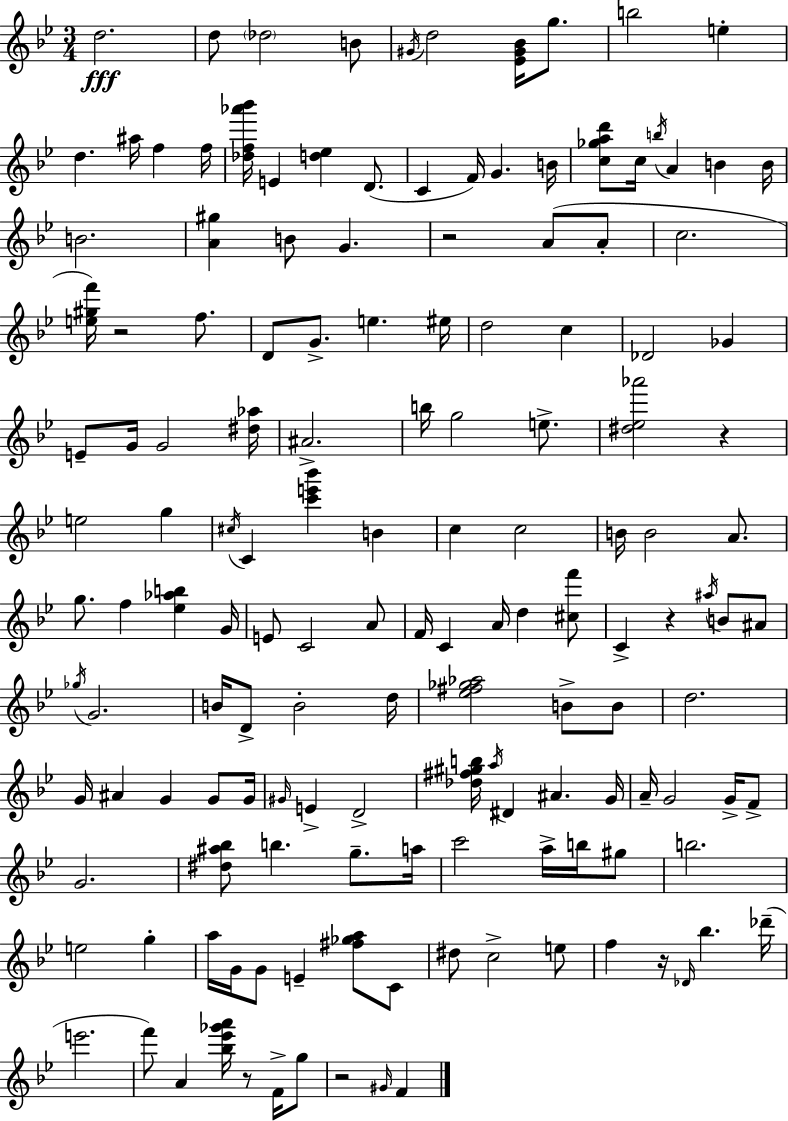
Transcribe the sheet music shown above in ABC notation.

X:1
T:
M:3/4
L:1/8
K:Gm
!fff!d6 | d _d4 =B | {/^G/2} d4 [E^GB]/2 =g3/2 | =b4 .=e2 |
d3 ^a/2 f2 f/2 | [_df_a'b']/2 =E2 [=d_e]2 (=D3/2 | C2 F/2) G3 =B/2 | [c_gad'] c/2 {/=b/2} A2 =B2 =B/2 |
=B6 | [A^g]2 =B =G3 | z4 (A .A | c6 |
[=e^gf']/2) z4 f3/2 | D !accent!G3/2 =e3 ^e/2 | d4 c2 | _D4 _G2 |
!tenuto!=E G/2 G4 [^d_a]/2 | !accent!^A6 | =b/2 g4 !accent!=e3/2 | [^de_a']4 z2 |
=e4 g2 | {/^c/2} =C2 [=c'=e'b']2 =B2 | c2 c4 | =B/2 =B4 A3/2 |
g3/2 f2 [e_a=b]2 G/2 | =E C4 A | F/2 C2 A/2 d2 [^cf'] | !accent!C2 z2 {/^a/2} =B ^A |
{/_g/2} =G6 | =B/2 !accent!D .=B4 d/2 | [e^f_g_a]4 !accent!=B =B | d6 |
G/2 ^A2 G2 G G/2 | {^G/2} !accent!=E2 !accent!D4 | [_d^f^g=b]/2 {/a/2} ^D2 ^A3 =G/2 | !tenuto!A/2 G4 !accent!G/2 !accent!F |
G6 | [^d^ab] =b3 !tenuto!g3/2 =a/2 | c'4 !accent!a/2 =b/2 ^g | =b6 |
=e4 .g2 | a/2 G/2 G !tenuto!=E2 [^f_ga] C | ^d !accent!c4 =e | f2 z/2 {_D/2} b3 (!tenuto!_d'/2 |
=e'6 | f') A2 [be'_g'a']/2 z !accent!F/2 =g | z4 {^G/2} F2 |]